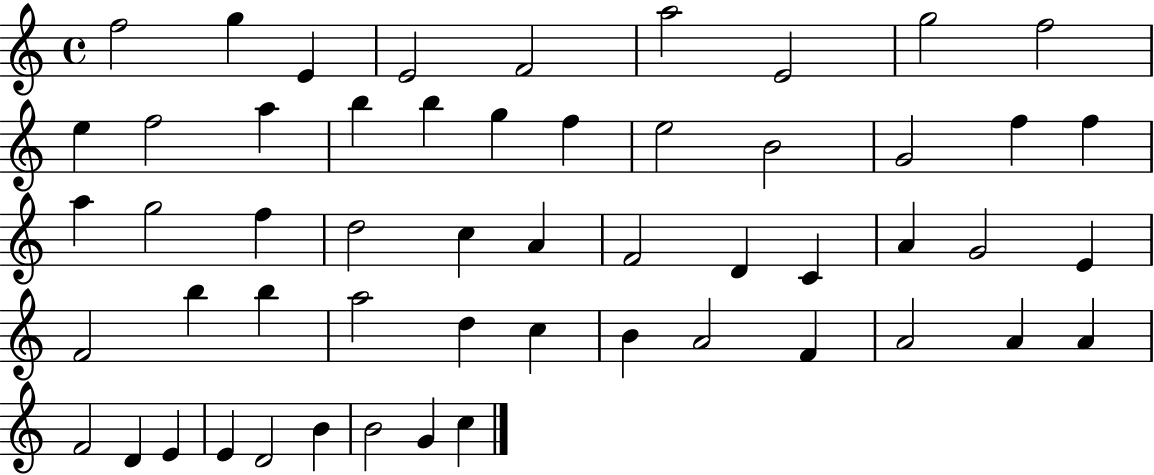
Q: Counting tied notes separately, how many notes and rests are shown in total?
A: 54